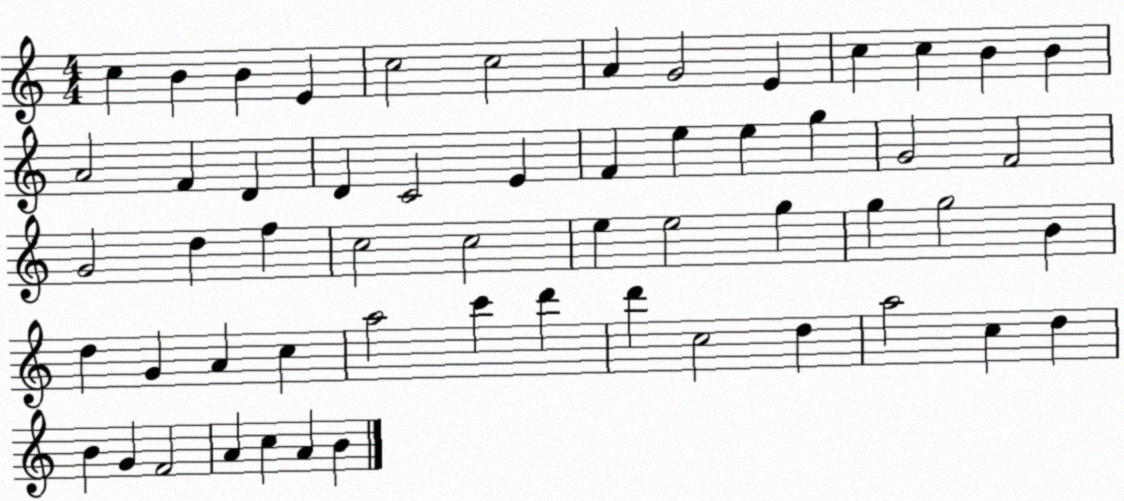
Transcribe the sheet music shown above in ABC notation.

X:1
T:
M:4/4
L:1/8
K:C
c2 B2 B2 E2 | c4 c4 | A2 G4 E2 | c2 c2 B2 B2 |
A4 F2 D2 | D2 C4 E2 | F2 e2 e2 g2 | G4 F4 |
G4 d2 f2 | c4 c4 | e2 e4 g2 | g2 g4 B2 |
d2 G2 A2 c2 | a4 c'2 d'2 | d'2 c4 d2 | a4 c2 d2 |
B2 G2 F4 | A2 c2 A2 B2 |]